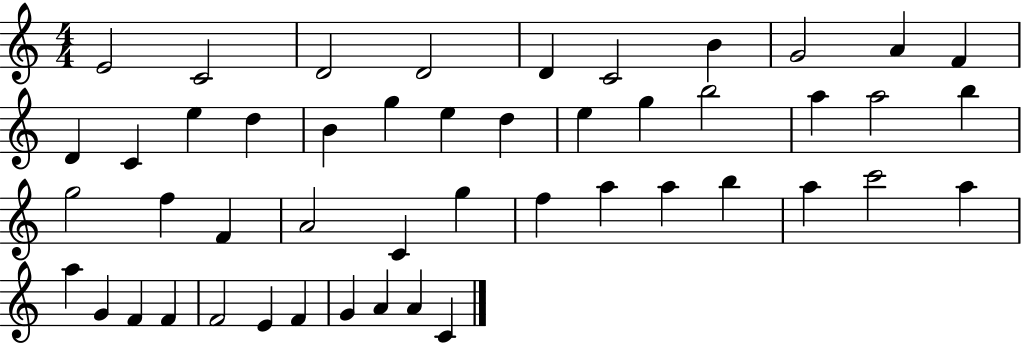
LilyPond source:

{
  \clef treble
  \numericTimeSignature
  \time 4/4
  \key c \major
  e'2 c'2 | d'2 d'2 | d'4 c'2 b'4 | g'2 a'4 f'4 | \break d'4 c'4 e''4 d''4 | b'4 g''4 e''4 d''4 | e''4 g''4 b''2 | a''4 a''2 b''4 | \break g''2 f''4 f'4 | a'2 c'4 g''4 | f''4 a''4 a''4 b''4 | a''4 c'''2 a''4 | \break a''4 g'4 f'4 f'4 | f'2 e'4 f'4 | g'4 a'4 a'4 c'4 | \bar "|."
}